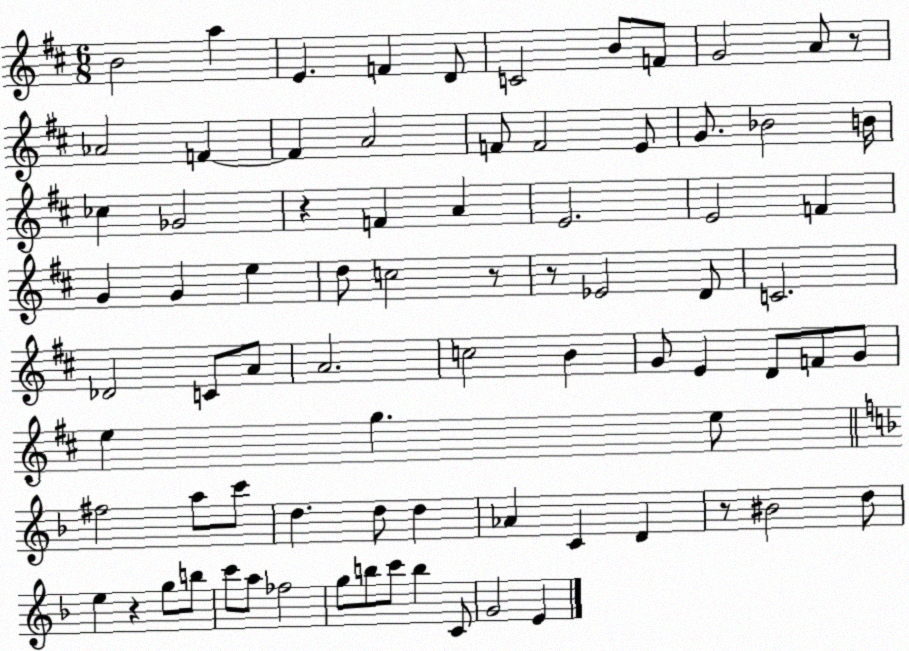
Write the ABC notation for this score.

X:1
T:
M:6/8
L:1/8
K:D
B4 a2 | E3 =F2 D | =C4 B =F | G4 A z |
_A4 =F2- | =F2 A4 | =F =F4 E | G3/2 _B4 =B/2 |
_c2 _G4 | z2 =F2 A2 | E6 | E4 =F2 |
G2 G2 e2 | d =c4 z | z _E4 D | =C6 |
_D4 =C A | A6 | =c4 B2 | G E2 D =F G |
e2 g3 e ||
K:Dm
^f4 a c' | d3 d d2 | _A2 C2 D2 | z ^B4 d |
e2 z2 g =b | c' a _f4 | g =b c' =b2 C | G4 E2 |]